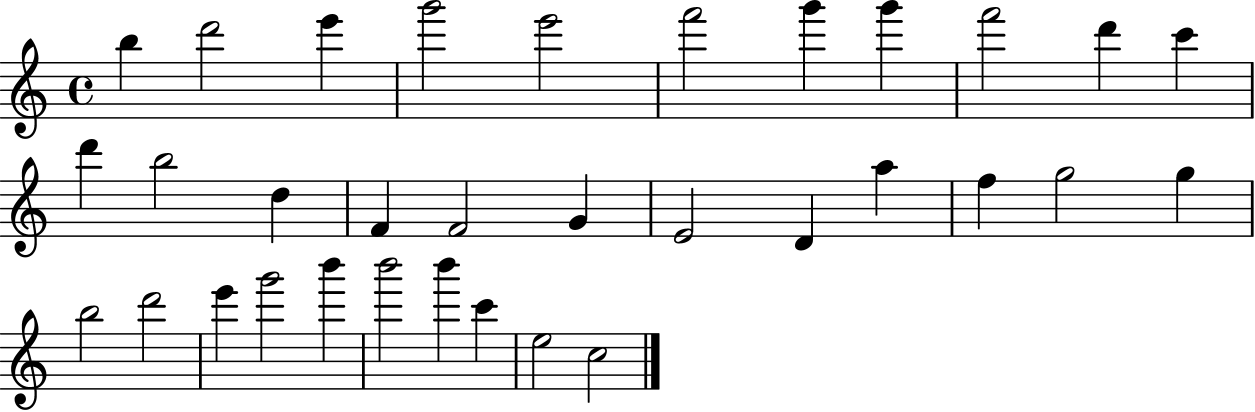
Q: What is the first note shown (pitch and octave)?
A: B5